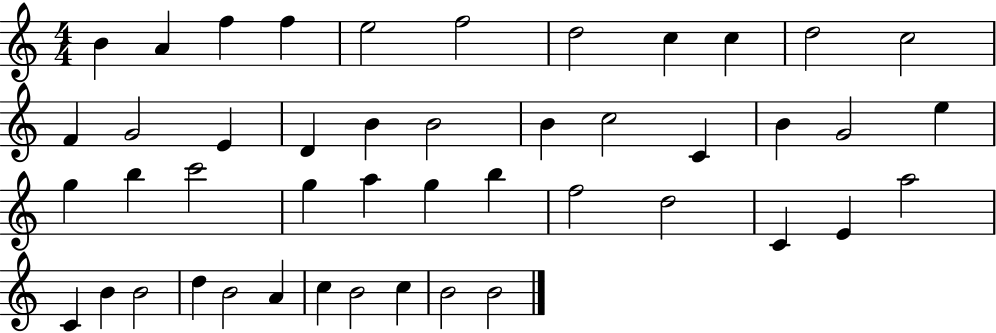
X:1
T:
M:4/4
L:1/8
K:C
B2 A2 f2 f2 | e4 f4 | d4 c2 c2 | d4 c4 |
F2 G4 E2 | D2 B2 B4 | B2 c4 C2 | B2 G4 e2 |
g2 b2 c'4 | g2 a2 g2 b2 | f4 d4 | C2 E2 a4 |
C2 B2 B4 | d2 B4 A2 | c2 B4 c2 | B4 B4 |]